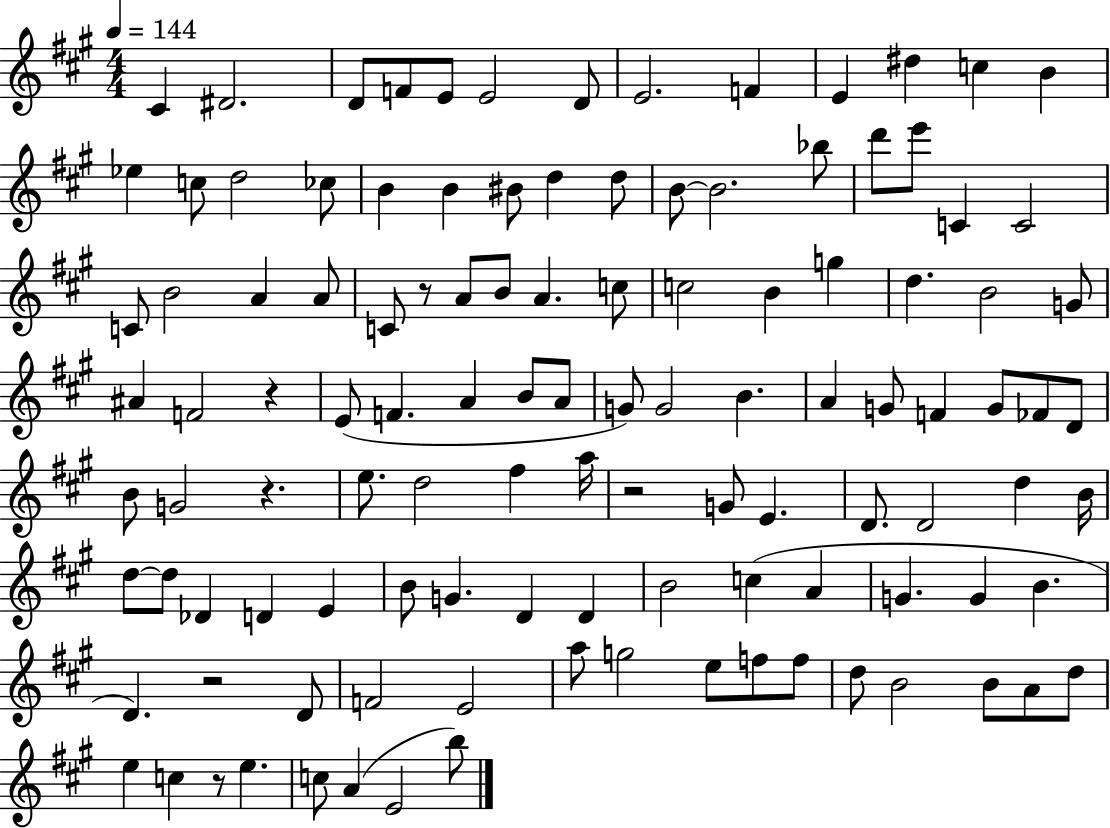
C#4/q D#4/h. D4/e F4/e E4/e E4/h D4/e E4/h. F4/q E4/q D#5/q C5/q B4/q Eb5/q C5/e D5/h Cb5/e B4/q B4/q B#4/e D5/q D5/e B4/e B4/h. Bb5/e D6/e E6/e C4/q C4/h C4/e B4/h A4/q A4/e C4/e R/e A4/e B4/e A4/q. C5/e C5/h B4/q G5/q D5/q. B4/h G4/e A#4/q F4/h R/q E4/e F4/q. A4/q B4/e A4/e G4/e G4/h B4/q. A4/q G4/e F4/q G4/e Fb4/e D4/e B4/e G4/h R/q. E5/e. D5/h F#5/q A5/s R/h G4/e E4/q. D4/e. D4/h D5/q B4/s D5/e D5/e Db4/q D4/q E4/q B4/e G4/q. D4/q D4/q B4/h C5/q A4/q G4/q. G4/q B4/q. D4/q. R/h D4/e F4/h E4/h A5/e G5/h E5/e F5/e F5/e D5/e B4/h B4/e A4/e D5/e E5/q C5/q R/e E5/q. C5/e A4/q E4/h B5/e